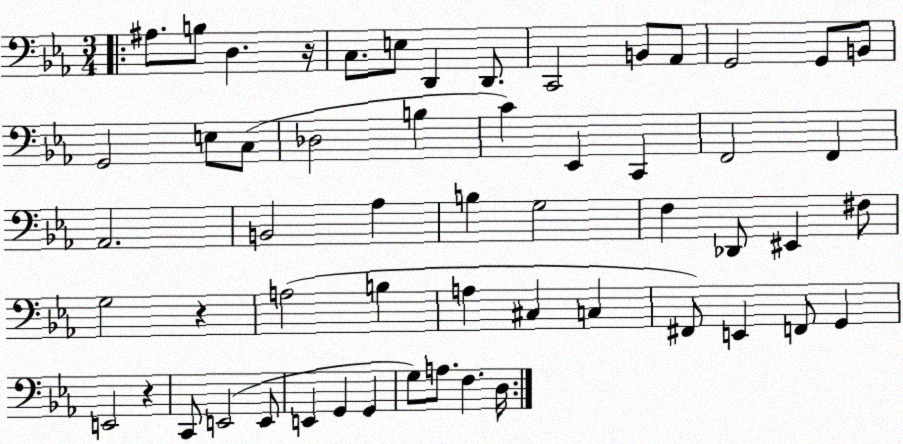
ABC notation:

X:1
T:
M:3/4
L:1/8
K:Eb clef=bass
|: ^A,3/2 =B, D,3 z/2 | C,3/2 =E, D,,2 D,,3/2 | C,,4 =B,, A,, | G,,4 G,, =B,, |
G,,4 =E, (C, | _D,4 =B,2 | C2) E,,2 C,,2 | F,,4 F,,2 |
A,,6 | =B,,4 A,2 | =B,2 G,4 | F,2 _D,, ^E,,2 ^F, |
G,4 z2 | (=A,4 =B,2 | =A,2 ^C,2 =C,2 | ^F,,) =E,,2 =F,, G,,2 |
=E,,4 z2 | C,, (=E,,4 =E,, | =E,,2 G,,2 G,,2 | G,) =A,3/2 F,3 D,/2 :|